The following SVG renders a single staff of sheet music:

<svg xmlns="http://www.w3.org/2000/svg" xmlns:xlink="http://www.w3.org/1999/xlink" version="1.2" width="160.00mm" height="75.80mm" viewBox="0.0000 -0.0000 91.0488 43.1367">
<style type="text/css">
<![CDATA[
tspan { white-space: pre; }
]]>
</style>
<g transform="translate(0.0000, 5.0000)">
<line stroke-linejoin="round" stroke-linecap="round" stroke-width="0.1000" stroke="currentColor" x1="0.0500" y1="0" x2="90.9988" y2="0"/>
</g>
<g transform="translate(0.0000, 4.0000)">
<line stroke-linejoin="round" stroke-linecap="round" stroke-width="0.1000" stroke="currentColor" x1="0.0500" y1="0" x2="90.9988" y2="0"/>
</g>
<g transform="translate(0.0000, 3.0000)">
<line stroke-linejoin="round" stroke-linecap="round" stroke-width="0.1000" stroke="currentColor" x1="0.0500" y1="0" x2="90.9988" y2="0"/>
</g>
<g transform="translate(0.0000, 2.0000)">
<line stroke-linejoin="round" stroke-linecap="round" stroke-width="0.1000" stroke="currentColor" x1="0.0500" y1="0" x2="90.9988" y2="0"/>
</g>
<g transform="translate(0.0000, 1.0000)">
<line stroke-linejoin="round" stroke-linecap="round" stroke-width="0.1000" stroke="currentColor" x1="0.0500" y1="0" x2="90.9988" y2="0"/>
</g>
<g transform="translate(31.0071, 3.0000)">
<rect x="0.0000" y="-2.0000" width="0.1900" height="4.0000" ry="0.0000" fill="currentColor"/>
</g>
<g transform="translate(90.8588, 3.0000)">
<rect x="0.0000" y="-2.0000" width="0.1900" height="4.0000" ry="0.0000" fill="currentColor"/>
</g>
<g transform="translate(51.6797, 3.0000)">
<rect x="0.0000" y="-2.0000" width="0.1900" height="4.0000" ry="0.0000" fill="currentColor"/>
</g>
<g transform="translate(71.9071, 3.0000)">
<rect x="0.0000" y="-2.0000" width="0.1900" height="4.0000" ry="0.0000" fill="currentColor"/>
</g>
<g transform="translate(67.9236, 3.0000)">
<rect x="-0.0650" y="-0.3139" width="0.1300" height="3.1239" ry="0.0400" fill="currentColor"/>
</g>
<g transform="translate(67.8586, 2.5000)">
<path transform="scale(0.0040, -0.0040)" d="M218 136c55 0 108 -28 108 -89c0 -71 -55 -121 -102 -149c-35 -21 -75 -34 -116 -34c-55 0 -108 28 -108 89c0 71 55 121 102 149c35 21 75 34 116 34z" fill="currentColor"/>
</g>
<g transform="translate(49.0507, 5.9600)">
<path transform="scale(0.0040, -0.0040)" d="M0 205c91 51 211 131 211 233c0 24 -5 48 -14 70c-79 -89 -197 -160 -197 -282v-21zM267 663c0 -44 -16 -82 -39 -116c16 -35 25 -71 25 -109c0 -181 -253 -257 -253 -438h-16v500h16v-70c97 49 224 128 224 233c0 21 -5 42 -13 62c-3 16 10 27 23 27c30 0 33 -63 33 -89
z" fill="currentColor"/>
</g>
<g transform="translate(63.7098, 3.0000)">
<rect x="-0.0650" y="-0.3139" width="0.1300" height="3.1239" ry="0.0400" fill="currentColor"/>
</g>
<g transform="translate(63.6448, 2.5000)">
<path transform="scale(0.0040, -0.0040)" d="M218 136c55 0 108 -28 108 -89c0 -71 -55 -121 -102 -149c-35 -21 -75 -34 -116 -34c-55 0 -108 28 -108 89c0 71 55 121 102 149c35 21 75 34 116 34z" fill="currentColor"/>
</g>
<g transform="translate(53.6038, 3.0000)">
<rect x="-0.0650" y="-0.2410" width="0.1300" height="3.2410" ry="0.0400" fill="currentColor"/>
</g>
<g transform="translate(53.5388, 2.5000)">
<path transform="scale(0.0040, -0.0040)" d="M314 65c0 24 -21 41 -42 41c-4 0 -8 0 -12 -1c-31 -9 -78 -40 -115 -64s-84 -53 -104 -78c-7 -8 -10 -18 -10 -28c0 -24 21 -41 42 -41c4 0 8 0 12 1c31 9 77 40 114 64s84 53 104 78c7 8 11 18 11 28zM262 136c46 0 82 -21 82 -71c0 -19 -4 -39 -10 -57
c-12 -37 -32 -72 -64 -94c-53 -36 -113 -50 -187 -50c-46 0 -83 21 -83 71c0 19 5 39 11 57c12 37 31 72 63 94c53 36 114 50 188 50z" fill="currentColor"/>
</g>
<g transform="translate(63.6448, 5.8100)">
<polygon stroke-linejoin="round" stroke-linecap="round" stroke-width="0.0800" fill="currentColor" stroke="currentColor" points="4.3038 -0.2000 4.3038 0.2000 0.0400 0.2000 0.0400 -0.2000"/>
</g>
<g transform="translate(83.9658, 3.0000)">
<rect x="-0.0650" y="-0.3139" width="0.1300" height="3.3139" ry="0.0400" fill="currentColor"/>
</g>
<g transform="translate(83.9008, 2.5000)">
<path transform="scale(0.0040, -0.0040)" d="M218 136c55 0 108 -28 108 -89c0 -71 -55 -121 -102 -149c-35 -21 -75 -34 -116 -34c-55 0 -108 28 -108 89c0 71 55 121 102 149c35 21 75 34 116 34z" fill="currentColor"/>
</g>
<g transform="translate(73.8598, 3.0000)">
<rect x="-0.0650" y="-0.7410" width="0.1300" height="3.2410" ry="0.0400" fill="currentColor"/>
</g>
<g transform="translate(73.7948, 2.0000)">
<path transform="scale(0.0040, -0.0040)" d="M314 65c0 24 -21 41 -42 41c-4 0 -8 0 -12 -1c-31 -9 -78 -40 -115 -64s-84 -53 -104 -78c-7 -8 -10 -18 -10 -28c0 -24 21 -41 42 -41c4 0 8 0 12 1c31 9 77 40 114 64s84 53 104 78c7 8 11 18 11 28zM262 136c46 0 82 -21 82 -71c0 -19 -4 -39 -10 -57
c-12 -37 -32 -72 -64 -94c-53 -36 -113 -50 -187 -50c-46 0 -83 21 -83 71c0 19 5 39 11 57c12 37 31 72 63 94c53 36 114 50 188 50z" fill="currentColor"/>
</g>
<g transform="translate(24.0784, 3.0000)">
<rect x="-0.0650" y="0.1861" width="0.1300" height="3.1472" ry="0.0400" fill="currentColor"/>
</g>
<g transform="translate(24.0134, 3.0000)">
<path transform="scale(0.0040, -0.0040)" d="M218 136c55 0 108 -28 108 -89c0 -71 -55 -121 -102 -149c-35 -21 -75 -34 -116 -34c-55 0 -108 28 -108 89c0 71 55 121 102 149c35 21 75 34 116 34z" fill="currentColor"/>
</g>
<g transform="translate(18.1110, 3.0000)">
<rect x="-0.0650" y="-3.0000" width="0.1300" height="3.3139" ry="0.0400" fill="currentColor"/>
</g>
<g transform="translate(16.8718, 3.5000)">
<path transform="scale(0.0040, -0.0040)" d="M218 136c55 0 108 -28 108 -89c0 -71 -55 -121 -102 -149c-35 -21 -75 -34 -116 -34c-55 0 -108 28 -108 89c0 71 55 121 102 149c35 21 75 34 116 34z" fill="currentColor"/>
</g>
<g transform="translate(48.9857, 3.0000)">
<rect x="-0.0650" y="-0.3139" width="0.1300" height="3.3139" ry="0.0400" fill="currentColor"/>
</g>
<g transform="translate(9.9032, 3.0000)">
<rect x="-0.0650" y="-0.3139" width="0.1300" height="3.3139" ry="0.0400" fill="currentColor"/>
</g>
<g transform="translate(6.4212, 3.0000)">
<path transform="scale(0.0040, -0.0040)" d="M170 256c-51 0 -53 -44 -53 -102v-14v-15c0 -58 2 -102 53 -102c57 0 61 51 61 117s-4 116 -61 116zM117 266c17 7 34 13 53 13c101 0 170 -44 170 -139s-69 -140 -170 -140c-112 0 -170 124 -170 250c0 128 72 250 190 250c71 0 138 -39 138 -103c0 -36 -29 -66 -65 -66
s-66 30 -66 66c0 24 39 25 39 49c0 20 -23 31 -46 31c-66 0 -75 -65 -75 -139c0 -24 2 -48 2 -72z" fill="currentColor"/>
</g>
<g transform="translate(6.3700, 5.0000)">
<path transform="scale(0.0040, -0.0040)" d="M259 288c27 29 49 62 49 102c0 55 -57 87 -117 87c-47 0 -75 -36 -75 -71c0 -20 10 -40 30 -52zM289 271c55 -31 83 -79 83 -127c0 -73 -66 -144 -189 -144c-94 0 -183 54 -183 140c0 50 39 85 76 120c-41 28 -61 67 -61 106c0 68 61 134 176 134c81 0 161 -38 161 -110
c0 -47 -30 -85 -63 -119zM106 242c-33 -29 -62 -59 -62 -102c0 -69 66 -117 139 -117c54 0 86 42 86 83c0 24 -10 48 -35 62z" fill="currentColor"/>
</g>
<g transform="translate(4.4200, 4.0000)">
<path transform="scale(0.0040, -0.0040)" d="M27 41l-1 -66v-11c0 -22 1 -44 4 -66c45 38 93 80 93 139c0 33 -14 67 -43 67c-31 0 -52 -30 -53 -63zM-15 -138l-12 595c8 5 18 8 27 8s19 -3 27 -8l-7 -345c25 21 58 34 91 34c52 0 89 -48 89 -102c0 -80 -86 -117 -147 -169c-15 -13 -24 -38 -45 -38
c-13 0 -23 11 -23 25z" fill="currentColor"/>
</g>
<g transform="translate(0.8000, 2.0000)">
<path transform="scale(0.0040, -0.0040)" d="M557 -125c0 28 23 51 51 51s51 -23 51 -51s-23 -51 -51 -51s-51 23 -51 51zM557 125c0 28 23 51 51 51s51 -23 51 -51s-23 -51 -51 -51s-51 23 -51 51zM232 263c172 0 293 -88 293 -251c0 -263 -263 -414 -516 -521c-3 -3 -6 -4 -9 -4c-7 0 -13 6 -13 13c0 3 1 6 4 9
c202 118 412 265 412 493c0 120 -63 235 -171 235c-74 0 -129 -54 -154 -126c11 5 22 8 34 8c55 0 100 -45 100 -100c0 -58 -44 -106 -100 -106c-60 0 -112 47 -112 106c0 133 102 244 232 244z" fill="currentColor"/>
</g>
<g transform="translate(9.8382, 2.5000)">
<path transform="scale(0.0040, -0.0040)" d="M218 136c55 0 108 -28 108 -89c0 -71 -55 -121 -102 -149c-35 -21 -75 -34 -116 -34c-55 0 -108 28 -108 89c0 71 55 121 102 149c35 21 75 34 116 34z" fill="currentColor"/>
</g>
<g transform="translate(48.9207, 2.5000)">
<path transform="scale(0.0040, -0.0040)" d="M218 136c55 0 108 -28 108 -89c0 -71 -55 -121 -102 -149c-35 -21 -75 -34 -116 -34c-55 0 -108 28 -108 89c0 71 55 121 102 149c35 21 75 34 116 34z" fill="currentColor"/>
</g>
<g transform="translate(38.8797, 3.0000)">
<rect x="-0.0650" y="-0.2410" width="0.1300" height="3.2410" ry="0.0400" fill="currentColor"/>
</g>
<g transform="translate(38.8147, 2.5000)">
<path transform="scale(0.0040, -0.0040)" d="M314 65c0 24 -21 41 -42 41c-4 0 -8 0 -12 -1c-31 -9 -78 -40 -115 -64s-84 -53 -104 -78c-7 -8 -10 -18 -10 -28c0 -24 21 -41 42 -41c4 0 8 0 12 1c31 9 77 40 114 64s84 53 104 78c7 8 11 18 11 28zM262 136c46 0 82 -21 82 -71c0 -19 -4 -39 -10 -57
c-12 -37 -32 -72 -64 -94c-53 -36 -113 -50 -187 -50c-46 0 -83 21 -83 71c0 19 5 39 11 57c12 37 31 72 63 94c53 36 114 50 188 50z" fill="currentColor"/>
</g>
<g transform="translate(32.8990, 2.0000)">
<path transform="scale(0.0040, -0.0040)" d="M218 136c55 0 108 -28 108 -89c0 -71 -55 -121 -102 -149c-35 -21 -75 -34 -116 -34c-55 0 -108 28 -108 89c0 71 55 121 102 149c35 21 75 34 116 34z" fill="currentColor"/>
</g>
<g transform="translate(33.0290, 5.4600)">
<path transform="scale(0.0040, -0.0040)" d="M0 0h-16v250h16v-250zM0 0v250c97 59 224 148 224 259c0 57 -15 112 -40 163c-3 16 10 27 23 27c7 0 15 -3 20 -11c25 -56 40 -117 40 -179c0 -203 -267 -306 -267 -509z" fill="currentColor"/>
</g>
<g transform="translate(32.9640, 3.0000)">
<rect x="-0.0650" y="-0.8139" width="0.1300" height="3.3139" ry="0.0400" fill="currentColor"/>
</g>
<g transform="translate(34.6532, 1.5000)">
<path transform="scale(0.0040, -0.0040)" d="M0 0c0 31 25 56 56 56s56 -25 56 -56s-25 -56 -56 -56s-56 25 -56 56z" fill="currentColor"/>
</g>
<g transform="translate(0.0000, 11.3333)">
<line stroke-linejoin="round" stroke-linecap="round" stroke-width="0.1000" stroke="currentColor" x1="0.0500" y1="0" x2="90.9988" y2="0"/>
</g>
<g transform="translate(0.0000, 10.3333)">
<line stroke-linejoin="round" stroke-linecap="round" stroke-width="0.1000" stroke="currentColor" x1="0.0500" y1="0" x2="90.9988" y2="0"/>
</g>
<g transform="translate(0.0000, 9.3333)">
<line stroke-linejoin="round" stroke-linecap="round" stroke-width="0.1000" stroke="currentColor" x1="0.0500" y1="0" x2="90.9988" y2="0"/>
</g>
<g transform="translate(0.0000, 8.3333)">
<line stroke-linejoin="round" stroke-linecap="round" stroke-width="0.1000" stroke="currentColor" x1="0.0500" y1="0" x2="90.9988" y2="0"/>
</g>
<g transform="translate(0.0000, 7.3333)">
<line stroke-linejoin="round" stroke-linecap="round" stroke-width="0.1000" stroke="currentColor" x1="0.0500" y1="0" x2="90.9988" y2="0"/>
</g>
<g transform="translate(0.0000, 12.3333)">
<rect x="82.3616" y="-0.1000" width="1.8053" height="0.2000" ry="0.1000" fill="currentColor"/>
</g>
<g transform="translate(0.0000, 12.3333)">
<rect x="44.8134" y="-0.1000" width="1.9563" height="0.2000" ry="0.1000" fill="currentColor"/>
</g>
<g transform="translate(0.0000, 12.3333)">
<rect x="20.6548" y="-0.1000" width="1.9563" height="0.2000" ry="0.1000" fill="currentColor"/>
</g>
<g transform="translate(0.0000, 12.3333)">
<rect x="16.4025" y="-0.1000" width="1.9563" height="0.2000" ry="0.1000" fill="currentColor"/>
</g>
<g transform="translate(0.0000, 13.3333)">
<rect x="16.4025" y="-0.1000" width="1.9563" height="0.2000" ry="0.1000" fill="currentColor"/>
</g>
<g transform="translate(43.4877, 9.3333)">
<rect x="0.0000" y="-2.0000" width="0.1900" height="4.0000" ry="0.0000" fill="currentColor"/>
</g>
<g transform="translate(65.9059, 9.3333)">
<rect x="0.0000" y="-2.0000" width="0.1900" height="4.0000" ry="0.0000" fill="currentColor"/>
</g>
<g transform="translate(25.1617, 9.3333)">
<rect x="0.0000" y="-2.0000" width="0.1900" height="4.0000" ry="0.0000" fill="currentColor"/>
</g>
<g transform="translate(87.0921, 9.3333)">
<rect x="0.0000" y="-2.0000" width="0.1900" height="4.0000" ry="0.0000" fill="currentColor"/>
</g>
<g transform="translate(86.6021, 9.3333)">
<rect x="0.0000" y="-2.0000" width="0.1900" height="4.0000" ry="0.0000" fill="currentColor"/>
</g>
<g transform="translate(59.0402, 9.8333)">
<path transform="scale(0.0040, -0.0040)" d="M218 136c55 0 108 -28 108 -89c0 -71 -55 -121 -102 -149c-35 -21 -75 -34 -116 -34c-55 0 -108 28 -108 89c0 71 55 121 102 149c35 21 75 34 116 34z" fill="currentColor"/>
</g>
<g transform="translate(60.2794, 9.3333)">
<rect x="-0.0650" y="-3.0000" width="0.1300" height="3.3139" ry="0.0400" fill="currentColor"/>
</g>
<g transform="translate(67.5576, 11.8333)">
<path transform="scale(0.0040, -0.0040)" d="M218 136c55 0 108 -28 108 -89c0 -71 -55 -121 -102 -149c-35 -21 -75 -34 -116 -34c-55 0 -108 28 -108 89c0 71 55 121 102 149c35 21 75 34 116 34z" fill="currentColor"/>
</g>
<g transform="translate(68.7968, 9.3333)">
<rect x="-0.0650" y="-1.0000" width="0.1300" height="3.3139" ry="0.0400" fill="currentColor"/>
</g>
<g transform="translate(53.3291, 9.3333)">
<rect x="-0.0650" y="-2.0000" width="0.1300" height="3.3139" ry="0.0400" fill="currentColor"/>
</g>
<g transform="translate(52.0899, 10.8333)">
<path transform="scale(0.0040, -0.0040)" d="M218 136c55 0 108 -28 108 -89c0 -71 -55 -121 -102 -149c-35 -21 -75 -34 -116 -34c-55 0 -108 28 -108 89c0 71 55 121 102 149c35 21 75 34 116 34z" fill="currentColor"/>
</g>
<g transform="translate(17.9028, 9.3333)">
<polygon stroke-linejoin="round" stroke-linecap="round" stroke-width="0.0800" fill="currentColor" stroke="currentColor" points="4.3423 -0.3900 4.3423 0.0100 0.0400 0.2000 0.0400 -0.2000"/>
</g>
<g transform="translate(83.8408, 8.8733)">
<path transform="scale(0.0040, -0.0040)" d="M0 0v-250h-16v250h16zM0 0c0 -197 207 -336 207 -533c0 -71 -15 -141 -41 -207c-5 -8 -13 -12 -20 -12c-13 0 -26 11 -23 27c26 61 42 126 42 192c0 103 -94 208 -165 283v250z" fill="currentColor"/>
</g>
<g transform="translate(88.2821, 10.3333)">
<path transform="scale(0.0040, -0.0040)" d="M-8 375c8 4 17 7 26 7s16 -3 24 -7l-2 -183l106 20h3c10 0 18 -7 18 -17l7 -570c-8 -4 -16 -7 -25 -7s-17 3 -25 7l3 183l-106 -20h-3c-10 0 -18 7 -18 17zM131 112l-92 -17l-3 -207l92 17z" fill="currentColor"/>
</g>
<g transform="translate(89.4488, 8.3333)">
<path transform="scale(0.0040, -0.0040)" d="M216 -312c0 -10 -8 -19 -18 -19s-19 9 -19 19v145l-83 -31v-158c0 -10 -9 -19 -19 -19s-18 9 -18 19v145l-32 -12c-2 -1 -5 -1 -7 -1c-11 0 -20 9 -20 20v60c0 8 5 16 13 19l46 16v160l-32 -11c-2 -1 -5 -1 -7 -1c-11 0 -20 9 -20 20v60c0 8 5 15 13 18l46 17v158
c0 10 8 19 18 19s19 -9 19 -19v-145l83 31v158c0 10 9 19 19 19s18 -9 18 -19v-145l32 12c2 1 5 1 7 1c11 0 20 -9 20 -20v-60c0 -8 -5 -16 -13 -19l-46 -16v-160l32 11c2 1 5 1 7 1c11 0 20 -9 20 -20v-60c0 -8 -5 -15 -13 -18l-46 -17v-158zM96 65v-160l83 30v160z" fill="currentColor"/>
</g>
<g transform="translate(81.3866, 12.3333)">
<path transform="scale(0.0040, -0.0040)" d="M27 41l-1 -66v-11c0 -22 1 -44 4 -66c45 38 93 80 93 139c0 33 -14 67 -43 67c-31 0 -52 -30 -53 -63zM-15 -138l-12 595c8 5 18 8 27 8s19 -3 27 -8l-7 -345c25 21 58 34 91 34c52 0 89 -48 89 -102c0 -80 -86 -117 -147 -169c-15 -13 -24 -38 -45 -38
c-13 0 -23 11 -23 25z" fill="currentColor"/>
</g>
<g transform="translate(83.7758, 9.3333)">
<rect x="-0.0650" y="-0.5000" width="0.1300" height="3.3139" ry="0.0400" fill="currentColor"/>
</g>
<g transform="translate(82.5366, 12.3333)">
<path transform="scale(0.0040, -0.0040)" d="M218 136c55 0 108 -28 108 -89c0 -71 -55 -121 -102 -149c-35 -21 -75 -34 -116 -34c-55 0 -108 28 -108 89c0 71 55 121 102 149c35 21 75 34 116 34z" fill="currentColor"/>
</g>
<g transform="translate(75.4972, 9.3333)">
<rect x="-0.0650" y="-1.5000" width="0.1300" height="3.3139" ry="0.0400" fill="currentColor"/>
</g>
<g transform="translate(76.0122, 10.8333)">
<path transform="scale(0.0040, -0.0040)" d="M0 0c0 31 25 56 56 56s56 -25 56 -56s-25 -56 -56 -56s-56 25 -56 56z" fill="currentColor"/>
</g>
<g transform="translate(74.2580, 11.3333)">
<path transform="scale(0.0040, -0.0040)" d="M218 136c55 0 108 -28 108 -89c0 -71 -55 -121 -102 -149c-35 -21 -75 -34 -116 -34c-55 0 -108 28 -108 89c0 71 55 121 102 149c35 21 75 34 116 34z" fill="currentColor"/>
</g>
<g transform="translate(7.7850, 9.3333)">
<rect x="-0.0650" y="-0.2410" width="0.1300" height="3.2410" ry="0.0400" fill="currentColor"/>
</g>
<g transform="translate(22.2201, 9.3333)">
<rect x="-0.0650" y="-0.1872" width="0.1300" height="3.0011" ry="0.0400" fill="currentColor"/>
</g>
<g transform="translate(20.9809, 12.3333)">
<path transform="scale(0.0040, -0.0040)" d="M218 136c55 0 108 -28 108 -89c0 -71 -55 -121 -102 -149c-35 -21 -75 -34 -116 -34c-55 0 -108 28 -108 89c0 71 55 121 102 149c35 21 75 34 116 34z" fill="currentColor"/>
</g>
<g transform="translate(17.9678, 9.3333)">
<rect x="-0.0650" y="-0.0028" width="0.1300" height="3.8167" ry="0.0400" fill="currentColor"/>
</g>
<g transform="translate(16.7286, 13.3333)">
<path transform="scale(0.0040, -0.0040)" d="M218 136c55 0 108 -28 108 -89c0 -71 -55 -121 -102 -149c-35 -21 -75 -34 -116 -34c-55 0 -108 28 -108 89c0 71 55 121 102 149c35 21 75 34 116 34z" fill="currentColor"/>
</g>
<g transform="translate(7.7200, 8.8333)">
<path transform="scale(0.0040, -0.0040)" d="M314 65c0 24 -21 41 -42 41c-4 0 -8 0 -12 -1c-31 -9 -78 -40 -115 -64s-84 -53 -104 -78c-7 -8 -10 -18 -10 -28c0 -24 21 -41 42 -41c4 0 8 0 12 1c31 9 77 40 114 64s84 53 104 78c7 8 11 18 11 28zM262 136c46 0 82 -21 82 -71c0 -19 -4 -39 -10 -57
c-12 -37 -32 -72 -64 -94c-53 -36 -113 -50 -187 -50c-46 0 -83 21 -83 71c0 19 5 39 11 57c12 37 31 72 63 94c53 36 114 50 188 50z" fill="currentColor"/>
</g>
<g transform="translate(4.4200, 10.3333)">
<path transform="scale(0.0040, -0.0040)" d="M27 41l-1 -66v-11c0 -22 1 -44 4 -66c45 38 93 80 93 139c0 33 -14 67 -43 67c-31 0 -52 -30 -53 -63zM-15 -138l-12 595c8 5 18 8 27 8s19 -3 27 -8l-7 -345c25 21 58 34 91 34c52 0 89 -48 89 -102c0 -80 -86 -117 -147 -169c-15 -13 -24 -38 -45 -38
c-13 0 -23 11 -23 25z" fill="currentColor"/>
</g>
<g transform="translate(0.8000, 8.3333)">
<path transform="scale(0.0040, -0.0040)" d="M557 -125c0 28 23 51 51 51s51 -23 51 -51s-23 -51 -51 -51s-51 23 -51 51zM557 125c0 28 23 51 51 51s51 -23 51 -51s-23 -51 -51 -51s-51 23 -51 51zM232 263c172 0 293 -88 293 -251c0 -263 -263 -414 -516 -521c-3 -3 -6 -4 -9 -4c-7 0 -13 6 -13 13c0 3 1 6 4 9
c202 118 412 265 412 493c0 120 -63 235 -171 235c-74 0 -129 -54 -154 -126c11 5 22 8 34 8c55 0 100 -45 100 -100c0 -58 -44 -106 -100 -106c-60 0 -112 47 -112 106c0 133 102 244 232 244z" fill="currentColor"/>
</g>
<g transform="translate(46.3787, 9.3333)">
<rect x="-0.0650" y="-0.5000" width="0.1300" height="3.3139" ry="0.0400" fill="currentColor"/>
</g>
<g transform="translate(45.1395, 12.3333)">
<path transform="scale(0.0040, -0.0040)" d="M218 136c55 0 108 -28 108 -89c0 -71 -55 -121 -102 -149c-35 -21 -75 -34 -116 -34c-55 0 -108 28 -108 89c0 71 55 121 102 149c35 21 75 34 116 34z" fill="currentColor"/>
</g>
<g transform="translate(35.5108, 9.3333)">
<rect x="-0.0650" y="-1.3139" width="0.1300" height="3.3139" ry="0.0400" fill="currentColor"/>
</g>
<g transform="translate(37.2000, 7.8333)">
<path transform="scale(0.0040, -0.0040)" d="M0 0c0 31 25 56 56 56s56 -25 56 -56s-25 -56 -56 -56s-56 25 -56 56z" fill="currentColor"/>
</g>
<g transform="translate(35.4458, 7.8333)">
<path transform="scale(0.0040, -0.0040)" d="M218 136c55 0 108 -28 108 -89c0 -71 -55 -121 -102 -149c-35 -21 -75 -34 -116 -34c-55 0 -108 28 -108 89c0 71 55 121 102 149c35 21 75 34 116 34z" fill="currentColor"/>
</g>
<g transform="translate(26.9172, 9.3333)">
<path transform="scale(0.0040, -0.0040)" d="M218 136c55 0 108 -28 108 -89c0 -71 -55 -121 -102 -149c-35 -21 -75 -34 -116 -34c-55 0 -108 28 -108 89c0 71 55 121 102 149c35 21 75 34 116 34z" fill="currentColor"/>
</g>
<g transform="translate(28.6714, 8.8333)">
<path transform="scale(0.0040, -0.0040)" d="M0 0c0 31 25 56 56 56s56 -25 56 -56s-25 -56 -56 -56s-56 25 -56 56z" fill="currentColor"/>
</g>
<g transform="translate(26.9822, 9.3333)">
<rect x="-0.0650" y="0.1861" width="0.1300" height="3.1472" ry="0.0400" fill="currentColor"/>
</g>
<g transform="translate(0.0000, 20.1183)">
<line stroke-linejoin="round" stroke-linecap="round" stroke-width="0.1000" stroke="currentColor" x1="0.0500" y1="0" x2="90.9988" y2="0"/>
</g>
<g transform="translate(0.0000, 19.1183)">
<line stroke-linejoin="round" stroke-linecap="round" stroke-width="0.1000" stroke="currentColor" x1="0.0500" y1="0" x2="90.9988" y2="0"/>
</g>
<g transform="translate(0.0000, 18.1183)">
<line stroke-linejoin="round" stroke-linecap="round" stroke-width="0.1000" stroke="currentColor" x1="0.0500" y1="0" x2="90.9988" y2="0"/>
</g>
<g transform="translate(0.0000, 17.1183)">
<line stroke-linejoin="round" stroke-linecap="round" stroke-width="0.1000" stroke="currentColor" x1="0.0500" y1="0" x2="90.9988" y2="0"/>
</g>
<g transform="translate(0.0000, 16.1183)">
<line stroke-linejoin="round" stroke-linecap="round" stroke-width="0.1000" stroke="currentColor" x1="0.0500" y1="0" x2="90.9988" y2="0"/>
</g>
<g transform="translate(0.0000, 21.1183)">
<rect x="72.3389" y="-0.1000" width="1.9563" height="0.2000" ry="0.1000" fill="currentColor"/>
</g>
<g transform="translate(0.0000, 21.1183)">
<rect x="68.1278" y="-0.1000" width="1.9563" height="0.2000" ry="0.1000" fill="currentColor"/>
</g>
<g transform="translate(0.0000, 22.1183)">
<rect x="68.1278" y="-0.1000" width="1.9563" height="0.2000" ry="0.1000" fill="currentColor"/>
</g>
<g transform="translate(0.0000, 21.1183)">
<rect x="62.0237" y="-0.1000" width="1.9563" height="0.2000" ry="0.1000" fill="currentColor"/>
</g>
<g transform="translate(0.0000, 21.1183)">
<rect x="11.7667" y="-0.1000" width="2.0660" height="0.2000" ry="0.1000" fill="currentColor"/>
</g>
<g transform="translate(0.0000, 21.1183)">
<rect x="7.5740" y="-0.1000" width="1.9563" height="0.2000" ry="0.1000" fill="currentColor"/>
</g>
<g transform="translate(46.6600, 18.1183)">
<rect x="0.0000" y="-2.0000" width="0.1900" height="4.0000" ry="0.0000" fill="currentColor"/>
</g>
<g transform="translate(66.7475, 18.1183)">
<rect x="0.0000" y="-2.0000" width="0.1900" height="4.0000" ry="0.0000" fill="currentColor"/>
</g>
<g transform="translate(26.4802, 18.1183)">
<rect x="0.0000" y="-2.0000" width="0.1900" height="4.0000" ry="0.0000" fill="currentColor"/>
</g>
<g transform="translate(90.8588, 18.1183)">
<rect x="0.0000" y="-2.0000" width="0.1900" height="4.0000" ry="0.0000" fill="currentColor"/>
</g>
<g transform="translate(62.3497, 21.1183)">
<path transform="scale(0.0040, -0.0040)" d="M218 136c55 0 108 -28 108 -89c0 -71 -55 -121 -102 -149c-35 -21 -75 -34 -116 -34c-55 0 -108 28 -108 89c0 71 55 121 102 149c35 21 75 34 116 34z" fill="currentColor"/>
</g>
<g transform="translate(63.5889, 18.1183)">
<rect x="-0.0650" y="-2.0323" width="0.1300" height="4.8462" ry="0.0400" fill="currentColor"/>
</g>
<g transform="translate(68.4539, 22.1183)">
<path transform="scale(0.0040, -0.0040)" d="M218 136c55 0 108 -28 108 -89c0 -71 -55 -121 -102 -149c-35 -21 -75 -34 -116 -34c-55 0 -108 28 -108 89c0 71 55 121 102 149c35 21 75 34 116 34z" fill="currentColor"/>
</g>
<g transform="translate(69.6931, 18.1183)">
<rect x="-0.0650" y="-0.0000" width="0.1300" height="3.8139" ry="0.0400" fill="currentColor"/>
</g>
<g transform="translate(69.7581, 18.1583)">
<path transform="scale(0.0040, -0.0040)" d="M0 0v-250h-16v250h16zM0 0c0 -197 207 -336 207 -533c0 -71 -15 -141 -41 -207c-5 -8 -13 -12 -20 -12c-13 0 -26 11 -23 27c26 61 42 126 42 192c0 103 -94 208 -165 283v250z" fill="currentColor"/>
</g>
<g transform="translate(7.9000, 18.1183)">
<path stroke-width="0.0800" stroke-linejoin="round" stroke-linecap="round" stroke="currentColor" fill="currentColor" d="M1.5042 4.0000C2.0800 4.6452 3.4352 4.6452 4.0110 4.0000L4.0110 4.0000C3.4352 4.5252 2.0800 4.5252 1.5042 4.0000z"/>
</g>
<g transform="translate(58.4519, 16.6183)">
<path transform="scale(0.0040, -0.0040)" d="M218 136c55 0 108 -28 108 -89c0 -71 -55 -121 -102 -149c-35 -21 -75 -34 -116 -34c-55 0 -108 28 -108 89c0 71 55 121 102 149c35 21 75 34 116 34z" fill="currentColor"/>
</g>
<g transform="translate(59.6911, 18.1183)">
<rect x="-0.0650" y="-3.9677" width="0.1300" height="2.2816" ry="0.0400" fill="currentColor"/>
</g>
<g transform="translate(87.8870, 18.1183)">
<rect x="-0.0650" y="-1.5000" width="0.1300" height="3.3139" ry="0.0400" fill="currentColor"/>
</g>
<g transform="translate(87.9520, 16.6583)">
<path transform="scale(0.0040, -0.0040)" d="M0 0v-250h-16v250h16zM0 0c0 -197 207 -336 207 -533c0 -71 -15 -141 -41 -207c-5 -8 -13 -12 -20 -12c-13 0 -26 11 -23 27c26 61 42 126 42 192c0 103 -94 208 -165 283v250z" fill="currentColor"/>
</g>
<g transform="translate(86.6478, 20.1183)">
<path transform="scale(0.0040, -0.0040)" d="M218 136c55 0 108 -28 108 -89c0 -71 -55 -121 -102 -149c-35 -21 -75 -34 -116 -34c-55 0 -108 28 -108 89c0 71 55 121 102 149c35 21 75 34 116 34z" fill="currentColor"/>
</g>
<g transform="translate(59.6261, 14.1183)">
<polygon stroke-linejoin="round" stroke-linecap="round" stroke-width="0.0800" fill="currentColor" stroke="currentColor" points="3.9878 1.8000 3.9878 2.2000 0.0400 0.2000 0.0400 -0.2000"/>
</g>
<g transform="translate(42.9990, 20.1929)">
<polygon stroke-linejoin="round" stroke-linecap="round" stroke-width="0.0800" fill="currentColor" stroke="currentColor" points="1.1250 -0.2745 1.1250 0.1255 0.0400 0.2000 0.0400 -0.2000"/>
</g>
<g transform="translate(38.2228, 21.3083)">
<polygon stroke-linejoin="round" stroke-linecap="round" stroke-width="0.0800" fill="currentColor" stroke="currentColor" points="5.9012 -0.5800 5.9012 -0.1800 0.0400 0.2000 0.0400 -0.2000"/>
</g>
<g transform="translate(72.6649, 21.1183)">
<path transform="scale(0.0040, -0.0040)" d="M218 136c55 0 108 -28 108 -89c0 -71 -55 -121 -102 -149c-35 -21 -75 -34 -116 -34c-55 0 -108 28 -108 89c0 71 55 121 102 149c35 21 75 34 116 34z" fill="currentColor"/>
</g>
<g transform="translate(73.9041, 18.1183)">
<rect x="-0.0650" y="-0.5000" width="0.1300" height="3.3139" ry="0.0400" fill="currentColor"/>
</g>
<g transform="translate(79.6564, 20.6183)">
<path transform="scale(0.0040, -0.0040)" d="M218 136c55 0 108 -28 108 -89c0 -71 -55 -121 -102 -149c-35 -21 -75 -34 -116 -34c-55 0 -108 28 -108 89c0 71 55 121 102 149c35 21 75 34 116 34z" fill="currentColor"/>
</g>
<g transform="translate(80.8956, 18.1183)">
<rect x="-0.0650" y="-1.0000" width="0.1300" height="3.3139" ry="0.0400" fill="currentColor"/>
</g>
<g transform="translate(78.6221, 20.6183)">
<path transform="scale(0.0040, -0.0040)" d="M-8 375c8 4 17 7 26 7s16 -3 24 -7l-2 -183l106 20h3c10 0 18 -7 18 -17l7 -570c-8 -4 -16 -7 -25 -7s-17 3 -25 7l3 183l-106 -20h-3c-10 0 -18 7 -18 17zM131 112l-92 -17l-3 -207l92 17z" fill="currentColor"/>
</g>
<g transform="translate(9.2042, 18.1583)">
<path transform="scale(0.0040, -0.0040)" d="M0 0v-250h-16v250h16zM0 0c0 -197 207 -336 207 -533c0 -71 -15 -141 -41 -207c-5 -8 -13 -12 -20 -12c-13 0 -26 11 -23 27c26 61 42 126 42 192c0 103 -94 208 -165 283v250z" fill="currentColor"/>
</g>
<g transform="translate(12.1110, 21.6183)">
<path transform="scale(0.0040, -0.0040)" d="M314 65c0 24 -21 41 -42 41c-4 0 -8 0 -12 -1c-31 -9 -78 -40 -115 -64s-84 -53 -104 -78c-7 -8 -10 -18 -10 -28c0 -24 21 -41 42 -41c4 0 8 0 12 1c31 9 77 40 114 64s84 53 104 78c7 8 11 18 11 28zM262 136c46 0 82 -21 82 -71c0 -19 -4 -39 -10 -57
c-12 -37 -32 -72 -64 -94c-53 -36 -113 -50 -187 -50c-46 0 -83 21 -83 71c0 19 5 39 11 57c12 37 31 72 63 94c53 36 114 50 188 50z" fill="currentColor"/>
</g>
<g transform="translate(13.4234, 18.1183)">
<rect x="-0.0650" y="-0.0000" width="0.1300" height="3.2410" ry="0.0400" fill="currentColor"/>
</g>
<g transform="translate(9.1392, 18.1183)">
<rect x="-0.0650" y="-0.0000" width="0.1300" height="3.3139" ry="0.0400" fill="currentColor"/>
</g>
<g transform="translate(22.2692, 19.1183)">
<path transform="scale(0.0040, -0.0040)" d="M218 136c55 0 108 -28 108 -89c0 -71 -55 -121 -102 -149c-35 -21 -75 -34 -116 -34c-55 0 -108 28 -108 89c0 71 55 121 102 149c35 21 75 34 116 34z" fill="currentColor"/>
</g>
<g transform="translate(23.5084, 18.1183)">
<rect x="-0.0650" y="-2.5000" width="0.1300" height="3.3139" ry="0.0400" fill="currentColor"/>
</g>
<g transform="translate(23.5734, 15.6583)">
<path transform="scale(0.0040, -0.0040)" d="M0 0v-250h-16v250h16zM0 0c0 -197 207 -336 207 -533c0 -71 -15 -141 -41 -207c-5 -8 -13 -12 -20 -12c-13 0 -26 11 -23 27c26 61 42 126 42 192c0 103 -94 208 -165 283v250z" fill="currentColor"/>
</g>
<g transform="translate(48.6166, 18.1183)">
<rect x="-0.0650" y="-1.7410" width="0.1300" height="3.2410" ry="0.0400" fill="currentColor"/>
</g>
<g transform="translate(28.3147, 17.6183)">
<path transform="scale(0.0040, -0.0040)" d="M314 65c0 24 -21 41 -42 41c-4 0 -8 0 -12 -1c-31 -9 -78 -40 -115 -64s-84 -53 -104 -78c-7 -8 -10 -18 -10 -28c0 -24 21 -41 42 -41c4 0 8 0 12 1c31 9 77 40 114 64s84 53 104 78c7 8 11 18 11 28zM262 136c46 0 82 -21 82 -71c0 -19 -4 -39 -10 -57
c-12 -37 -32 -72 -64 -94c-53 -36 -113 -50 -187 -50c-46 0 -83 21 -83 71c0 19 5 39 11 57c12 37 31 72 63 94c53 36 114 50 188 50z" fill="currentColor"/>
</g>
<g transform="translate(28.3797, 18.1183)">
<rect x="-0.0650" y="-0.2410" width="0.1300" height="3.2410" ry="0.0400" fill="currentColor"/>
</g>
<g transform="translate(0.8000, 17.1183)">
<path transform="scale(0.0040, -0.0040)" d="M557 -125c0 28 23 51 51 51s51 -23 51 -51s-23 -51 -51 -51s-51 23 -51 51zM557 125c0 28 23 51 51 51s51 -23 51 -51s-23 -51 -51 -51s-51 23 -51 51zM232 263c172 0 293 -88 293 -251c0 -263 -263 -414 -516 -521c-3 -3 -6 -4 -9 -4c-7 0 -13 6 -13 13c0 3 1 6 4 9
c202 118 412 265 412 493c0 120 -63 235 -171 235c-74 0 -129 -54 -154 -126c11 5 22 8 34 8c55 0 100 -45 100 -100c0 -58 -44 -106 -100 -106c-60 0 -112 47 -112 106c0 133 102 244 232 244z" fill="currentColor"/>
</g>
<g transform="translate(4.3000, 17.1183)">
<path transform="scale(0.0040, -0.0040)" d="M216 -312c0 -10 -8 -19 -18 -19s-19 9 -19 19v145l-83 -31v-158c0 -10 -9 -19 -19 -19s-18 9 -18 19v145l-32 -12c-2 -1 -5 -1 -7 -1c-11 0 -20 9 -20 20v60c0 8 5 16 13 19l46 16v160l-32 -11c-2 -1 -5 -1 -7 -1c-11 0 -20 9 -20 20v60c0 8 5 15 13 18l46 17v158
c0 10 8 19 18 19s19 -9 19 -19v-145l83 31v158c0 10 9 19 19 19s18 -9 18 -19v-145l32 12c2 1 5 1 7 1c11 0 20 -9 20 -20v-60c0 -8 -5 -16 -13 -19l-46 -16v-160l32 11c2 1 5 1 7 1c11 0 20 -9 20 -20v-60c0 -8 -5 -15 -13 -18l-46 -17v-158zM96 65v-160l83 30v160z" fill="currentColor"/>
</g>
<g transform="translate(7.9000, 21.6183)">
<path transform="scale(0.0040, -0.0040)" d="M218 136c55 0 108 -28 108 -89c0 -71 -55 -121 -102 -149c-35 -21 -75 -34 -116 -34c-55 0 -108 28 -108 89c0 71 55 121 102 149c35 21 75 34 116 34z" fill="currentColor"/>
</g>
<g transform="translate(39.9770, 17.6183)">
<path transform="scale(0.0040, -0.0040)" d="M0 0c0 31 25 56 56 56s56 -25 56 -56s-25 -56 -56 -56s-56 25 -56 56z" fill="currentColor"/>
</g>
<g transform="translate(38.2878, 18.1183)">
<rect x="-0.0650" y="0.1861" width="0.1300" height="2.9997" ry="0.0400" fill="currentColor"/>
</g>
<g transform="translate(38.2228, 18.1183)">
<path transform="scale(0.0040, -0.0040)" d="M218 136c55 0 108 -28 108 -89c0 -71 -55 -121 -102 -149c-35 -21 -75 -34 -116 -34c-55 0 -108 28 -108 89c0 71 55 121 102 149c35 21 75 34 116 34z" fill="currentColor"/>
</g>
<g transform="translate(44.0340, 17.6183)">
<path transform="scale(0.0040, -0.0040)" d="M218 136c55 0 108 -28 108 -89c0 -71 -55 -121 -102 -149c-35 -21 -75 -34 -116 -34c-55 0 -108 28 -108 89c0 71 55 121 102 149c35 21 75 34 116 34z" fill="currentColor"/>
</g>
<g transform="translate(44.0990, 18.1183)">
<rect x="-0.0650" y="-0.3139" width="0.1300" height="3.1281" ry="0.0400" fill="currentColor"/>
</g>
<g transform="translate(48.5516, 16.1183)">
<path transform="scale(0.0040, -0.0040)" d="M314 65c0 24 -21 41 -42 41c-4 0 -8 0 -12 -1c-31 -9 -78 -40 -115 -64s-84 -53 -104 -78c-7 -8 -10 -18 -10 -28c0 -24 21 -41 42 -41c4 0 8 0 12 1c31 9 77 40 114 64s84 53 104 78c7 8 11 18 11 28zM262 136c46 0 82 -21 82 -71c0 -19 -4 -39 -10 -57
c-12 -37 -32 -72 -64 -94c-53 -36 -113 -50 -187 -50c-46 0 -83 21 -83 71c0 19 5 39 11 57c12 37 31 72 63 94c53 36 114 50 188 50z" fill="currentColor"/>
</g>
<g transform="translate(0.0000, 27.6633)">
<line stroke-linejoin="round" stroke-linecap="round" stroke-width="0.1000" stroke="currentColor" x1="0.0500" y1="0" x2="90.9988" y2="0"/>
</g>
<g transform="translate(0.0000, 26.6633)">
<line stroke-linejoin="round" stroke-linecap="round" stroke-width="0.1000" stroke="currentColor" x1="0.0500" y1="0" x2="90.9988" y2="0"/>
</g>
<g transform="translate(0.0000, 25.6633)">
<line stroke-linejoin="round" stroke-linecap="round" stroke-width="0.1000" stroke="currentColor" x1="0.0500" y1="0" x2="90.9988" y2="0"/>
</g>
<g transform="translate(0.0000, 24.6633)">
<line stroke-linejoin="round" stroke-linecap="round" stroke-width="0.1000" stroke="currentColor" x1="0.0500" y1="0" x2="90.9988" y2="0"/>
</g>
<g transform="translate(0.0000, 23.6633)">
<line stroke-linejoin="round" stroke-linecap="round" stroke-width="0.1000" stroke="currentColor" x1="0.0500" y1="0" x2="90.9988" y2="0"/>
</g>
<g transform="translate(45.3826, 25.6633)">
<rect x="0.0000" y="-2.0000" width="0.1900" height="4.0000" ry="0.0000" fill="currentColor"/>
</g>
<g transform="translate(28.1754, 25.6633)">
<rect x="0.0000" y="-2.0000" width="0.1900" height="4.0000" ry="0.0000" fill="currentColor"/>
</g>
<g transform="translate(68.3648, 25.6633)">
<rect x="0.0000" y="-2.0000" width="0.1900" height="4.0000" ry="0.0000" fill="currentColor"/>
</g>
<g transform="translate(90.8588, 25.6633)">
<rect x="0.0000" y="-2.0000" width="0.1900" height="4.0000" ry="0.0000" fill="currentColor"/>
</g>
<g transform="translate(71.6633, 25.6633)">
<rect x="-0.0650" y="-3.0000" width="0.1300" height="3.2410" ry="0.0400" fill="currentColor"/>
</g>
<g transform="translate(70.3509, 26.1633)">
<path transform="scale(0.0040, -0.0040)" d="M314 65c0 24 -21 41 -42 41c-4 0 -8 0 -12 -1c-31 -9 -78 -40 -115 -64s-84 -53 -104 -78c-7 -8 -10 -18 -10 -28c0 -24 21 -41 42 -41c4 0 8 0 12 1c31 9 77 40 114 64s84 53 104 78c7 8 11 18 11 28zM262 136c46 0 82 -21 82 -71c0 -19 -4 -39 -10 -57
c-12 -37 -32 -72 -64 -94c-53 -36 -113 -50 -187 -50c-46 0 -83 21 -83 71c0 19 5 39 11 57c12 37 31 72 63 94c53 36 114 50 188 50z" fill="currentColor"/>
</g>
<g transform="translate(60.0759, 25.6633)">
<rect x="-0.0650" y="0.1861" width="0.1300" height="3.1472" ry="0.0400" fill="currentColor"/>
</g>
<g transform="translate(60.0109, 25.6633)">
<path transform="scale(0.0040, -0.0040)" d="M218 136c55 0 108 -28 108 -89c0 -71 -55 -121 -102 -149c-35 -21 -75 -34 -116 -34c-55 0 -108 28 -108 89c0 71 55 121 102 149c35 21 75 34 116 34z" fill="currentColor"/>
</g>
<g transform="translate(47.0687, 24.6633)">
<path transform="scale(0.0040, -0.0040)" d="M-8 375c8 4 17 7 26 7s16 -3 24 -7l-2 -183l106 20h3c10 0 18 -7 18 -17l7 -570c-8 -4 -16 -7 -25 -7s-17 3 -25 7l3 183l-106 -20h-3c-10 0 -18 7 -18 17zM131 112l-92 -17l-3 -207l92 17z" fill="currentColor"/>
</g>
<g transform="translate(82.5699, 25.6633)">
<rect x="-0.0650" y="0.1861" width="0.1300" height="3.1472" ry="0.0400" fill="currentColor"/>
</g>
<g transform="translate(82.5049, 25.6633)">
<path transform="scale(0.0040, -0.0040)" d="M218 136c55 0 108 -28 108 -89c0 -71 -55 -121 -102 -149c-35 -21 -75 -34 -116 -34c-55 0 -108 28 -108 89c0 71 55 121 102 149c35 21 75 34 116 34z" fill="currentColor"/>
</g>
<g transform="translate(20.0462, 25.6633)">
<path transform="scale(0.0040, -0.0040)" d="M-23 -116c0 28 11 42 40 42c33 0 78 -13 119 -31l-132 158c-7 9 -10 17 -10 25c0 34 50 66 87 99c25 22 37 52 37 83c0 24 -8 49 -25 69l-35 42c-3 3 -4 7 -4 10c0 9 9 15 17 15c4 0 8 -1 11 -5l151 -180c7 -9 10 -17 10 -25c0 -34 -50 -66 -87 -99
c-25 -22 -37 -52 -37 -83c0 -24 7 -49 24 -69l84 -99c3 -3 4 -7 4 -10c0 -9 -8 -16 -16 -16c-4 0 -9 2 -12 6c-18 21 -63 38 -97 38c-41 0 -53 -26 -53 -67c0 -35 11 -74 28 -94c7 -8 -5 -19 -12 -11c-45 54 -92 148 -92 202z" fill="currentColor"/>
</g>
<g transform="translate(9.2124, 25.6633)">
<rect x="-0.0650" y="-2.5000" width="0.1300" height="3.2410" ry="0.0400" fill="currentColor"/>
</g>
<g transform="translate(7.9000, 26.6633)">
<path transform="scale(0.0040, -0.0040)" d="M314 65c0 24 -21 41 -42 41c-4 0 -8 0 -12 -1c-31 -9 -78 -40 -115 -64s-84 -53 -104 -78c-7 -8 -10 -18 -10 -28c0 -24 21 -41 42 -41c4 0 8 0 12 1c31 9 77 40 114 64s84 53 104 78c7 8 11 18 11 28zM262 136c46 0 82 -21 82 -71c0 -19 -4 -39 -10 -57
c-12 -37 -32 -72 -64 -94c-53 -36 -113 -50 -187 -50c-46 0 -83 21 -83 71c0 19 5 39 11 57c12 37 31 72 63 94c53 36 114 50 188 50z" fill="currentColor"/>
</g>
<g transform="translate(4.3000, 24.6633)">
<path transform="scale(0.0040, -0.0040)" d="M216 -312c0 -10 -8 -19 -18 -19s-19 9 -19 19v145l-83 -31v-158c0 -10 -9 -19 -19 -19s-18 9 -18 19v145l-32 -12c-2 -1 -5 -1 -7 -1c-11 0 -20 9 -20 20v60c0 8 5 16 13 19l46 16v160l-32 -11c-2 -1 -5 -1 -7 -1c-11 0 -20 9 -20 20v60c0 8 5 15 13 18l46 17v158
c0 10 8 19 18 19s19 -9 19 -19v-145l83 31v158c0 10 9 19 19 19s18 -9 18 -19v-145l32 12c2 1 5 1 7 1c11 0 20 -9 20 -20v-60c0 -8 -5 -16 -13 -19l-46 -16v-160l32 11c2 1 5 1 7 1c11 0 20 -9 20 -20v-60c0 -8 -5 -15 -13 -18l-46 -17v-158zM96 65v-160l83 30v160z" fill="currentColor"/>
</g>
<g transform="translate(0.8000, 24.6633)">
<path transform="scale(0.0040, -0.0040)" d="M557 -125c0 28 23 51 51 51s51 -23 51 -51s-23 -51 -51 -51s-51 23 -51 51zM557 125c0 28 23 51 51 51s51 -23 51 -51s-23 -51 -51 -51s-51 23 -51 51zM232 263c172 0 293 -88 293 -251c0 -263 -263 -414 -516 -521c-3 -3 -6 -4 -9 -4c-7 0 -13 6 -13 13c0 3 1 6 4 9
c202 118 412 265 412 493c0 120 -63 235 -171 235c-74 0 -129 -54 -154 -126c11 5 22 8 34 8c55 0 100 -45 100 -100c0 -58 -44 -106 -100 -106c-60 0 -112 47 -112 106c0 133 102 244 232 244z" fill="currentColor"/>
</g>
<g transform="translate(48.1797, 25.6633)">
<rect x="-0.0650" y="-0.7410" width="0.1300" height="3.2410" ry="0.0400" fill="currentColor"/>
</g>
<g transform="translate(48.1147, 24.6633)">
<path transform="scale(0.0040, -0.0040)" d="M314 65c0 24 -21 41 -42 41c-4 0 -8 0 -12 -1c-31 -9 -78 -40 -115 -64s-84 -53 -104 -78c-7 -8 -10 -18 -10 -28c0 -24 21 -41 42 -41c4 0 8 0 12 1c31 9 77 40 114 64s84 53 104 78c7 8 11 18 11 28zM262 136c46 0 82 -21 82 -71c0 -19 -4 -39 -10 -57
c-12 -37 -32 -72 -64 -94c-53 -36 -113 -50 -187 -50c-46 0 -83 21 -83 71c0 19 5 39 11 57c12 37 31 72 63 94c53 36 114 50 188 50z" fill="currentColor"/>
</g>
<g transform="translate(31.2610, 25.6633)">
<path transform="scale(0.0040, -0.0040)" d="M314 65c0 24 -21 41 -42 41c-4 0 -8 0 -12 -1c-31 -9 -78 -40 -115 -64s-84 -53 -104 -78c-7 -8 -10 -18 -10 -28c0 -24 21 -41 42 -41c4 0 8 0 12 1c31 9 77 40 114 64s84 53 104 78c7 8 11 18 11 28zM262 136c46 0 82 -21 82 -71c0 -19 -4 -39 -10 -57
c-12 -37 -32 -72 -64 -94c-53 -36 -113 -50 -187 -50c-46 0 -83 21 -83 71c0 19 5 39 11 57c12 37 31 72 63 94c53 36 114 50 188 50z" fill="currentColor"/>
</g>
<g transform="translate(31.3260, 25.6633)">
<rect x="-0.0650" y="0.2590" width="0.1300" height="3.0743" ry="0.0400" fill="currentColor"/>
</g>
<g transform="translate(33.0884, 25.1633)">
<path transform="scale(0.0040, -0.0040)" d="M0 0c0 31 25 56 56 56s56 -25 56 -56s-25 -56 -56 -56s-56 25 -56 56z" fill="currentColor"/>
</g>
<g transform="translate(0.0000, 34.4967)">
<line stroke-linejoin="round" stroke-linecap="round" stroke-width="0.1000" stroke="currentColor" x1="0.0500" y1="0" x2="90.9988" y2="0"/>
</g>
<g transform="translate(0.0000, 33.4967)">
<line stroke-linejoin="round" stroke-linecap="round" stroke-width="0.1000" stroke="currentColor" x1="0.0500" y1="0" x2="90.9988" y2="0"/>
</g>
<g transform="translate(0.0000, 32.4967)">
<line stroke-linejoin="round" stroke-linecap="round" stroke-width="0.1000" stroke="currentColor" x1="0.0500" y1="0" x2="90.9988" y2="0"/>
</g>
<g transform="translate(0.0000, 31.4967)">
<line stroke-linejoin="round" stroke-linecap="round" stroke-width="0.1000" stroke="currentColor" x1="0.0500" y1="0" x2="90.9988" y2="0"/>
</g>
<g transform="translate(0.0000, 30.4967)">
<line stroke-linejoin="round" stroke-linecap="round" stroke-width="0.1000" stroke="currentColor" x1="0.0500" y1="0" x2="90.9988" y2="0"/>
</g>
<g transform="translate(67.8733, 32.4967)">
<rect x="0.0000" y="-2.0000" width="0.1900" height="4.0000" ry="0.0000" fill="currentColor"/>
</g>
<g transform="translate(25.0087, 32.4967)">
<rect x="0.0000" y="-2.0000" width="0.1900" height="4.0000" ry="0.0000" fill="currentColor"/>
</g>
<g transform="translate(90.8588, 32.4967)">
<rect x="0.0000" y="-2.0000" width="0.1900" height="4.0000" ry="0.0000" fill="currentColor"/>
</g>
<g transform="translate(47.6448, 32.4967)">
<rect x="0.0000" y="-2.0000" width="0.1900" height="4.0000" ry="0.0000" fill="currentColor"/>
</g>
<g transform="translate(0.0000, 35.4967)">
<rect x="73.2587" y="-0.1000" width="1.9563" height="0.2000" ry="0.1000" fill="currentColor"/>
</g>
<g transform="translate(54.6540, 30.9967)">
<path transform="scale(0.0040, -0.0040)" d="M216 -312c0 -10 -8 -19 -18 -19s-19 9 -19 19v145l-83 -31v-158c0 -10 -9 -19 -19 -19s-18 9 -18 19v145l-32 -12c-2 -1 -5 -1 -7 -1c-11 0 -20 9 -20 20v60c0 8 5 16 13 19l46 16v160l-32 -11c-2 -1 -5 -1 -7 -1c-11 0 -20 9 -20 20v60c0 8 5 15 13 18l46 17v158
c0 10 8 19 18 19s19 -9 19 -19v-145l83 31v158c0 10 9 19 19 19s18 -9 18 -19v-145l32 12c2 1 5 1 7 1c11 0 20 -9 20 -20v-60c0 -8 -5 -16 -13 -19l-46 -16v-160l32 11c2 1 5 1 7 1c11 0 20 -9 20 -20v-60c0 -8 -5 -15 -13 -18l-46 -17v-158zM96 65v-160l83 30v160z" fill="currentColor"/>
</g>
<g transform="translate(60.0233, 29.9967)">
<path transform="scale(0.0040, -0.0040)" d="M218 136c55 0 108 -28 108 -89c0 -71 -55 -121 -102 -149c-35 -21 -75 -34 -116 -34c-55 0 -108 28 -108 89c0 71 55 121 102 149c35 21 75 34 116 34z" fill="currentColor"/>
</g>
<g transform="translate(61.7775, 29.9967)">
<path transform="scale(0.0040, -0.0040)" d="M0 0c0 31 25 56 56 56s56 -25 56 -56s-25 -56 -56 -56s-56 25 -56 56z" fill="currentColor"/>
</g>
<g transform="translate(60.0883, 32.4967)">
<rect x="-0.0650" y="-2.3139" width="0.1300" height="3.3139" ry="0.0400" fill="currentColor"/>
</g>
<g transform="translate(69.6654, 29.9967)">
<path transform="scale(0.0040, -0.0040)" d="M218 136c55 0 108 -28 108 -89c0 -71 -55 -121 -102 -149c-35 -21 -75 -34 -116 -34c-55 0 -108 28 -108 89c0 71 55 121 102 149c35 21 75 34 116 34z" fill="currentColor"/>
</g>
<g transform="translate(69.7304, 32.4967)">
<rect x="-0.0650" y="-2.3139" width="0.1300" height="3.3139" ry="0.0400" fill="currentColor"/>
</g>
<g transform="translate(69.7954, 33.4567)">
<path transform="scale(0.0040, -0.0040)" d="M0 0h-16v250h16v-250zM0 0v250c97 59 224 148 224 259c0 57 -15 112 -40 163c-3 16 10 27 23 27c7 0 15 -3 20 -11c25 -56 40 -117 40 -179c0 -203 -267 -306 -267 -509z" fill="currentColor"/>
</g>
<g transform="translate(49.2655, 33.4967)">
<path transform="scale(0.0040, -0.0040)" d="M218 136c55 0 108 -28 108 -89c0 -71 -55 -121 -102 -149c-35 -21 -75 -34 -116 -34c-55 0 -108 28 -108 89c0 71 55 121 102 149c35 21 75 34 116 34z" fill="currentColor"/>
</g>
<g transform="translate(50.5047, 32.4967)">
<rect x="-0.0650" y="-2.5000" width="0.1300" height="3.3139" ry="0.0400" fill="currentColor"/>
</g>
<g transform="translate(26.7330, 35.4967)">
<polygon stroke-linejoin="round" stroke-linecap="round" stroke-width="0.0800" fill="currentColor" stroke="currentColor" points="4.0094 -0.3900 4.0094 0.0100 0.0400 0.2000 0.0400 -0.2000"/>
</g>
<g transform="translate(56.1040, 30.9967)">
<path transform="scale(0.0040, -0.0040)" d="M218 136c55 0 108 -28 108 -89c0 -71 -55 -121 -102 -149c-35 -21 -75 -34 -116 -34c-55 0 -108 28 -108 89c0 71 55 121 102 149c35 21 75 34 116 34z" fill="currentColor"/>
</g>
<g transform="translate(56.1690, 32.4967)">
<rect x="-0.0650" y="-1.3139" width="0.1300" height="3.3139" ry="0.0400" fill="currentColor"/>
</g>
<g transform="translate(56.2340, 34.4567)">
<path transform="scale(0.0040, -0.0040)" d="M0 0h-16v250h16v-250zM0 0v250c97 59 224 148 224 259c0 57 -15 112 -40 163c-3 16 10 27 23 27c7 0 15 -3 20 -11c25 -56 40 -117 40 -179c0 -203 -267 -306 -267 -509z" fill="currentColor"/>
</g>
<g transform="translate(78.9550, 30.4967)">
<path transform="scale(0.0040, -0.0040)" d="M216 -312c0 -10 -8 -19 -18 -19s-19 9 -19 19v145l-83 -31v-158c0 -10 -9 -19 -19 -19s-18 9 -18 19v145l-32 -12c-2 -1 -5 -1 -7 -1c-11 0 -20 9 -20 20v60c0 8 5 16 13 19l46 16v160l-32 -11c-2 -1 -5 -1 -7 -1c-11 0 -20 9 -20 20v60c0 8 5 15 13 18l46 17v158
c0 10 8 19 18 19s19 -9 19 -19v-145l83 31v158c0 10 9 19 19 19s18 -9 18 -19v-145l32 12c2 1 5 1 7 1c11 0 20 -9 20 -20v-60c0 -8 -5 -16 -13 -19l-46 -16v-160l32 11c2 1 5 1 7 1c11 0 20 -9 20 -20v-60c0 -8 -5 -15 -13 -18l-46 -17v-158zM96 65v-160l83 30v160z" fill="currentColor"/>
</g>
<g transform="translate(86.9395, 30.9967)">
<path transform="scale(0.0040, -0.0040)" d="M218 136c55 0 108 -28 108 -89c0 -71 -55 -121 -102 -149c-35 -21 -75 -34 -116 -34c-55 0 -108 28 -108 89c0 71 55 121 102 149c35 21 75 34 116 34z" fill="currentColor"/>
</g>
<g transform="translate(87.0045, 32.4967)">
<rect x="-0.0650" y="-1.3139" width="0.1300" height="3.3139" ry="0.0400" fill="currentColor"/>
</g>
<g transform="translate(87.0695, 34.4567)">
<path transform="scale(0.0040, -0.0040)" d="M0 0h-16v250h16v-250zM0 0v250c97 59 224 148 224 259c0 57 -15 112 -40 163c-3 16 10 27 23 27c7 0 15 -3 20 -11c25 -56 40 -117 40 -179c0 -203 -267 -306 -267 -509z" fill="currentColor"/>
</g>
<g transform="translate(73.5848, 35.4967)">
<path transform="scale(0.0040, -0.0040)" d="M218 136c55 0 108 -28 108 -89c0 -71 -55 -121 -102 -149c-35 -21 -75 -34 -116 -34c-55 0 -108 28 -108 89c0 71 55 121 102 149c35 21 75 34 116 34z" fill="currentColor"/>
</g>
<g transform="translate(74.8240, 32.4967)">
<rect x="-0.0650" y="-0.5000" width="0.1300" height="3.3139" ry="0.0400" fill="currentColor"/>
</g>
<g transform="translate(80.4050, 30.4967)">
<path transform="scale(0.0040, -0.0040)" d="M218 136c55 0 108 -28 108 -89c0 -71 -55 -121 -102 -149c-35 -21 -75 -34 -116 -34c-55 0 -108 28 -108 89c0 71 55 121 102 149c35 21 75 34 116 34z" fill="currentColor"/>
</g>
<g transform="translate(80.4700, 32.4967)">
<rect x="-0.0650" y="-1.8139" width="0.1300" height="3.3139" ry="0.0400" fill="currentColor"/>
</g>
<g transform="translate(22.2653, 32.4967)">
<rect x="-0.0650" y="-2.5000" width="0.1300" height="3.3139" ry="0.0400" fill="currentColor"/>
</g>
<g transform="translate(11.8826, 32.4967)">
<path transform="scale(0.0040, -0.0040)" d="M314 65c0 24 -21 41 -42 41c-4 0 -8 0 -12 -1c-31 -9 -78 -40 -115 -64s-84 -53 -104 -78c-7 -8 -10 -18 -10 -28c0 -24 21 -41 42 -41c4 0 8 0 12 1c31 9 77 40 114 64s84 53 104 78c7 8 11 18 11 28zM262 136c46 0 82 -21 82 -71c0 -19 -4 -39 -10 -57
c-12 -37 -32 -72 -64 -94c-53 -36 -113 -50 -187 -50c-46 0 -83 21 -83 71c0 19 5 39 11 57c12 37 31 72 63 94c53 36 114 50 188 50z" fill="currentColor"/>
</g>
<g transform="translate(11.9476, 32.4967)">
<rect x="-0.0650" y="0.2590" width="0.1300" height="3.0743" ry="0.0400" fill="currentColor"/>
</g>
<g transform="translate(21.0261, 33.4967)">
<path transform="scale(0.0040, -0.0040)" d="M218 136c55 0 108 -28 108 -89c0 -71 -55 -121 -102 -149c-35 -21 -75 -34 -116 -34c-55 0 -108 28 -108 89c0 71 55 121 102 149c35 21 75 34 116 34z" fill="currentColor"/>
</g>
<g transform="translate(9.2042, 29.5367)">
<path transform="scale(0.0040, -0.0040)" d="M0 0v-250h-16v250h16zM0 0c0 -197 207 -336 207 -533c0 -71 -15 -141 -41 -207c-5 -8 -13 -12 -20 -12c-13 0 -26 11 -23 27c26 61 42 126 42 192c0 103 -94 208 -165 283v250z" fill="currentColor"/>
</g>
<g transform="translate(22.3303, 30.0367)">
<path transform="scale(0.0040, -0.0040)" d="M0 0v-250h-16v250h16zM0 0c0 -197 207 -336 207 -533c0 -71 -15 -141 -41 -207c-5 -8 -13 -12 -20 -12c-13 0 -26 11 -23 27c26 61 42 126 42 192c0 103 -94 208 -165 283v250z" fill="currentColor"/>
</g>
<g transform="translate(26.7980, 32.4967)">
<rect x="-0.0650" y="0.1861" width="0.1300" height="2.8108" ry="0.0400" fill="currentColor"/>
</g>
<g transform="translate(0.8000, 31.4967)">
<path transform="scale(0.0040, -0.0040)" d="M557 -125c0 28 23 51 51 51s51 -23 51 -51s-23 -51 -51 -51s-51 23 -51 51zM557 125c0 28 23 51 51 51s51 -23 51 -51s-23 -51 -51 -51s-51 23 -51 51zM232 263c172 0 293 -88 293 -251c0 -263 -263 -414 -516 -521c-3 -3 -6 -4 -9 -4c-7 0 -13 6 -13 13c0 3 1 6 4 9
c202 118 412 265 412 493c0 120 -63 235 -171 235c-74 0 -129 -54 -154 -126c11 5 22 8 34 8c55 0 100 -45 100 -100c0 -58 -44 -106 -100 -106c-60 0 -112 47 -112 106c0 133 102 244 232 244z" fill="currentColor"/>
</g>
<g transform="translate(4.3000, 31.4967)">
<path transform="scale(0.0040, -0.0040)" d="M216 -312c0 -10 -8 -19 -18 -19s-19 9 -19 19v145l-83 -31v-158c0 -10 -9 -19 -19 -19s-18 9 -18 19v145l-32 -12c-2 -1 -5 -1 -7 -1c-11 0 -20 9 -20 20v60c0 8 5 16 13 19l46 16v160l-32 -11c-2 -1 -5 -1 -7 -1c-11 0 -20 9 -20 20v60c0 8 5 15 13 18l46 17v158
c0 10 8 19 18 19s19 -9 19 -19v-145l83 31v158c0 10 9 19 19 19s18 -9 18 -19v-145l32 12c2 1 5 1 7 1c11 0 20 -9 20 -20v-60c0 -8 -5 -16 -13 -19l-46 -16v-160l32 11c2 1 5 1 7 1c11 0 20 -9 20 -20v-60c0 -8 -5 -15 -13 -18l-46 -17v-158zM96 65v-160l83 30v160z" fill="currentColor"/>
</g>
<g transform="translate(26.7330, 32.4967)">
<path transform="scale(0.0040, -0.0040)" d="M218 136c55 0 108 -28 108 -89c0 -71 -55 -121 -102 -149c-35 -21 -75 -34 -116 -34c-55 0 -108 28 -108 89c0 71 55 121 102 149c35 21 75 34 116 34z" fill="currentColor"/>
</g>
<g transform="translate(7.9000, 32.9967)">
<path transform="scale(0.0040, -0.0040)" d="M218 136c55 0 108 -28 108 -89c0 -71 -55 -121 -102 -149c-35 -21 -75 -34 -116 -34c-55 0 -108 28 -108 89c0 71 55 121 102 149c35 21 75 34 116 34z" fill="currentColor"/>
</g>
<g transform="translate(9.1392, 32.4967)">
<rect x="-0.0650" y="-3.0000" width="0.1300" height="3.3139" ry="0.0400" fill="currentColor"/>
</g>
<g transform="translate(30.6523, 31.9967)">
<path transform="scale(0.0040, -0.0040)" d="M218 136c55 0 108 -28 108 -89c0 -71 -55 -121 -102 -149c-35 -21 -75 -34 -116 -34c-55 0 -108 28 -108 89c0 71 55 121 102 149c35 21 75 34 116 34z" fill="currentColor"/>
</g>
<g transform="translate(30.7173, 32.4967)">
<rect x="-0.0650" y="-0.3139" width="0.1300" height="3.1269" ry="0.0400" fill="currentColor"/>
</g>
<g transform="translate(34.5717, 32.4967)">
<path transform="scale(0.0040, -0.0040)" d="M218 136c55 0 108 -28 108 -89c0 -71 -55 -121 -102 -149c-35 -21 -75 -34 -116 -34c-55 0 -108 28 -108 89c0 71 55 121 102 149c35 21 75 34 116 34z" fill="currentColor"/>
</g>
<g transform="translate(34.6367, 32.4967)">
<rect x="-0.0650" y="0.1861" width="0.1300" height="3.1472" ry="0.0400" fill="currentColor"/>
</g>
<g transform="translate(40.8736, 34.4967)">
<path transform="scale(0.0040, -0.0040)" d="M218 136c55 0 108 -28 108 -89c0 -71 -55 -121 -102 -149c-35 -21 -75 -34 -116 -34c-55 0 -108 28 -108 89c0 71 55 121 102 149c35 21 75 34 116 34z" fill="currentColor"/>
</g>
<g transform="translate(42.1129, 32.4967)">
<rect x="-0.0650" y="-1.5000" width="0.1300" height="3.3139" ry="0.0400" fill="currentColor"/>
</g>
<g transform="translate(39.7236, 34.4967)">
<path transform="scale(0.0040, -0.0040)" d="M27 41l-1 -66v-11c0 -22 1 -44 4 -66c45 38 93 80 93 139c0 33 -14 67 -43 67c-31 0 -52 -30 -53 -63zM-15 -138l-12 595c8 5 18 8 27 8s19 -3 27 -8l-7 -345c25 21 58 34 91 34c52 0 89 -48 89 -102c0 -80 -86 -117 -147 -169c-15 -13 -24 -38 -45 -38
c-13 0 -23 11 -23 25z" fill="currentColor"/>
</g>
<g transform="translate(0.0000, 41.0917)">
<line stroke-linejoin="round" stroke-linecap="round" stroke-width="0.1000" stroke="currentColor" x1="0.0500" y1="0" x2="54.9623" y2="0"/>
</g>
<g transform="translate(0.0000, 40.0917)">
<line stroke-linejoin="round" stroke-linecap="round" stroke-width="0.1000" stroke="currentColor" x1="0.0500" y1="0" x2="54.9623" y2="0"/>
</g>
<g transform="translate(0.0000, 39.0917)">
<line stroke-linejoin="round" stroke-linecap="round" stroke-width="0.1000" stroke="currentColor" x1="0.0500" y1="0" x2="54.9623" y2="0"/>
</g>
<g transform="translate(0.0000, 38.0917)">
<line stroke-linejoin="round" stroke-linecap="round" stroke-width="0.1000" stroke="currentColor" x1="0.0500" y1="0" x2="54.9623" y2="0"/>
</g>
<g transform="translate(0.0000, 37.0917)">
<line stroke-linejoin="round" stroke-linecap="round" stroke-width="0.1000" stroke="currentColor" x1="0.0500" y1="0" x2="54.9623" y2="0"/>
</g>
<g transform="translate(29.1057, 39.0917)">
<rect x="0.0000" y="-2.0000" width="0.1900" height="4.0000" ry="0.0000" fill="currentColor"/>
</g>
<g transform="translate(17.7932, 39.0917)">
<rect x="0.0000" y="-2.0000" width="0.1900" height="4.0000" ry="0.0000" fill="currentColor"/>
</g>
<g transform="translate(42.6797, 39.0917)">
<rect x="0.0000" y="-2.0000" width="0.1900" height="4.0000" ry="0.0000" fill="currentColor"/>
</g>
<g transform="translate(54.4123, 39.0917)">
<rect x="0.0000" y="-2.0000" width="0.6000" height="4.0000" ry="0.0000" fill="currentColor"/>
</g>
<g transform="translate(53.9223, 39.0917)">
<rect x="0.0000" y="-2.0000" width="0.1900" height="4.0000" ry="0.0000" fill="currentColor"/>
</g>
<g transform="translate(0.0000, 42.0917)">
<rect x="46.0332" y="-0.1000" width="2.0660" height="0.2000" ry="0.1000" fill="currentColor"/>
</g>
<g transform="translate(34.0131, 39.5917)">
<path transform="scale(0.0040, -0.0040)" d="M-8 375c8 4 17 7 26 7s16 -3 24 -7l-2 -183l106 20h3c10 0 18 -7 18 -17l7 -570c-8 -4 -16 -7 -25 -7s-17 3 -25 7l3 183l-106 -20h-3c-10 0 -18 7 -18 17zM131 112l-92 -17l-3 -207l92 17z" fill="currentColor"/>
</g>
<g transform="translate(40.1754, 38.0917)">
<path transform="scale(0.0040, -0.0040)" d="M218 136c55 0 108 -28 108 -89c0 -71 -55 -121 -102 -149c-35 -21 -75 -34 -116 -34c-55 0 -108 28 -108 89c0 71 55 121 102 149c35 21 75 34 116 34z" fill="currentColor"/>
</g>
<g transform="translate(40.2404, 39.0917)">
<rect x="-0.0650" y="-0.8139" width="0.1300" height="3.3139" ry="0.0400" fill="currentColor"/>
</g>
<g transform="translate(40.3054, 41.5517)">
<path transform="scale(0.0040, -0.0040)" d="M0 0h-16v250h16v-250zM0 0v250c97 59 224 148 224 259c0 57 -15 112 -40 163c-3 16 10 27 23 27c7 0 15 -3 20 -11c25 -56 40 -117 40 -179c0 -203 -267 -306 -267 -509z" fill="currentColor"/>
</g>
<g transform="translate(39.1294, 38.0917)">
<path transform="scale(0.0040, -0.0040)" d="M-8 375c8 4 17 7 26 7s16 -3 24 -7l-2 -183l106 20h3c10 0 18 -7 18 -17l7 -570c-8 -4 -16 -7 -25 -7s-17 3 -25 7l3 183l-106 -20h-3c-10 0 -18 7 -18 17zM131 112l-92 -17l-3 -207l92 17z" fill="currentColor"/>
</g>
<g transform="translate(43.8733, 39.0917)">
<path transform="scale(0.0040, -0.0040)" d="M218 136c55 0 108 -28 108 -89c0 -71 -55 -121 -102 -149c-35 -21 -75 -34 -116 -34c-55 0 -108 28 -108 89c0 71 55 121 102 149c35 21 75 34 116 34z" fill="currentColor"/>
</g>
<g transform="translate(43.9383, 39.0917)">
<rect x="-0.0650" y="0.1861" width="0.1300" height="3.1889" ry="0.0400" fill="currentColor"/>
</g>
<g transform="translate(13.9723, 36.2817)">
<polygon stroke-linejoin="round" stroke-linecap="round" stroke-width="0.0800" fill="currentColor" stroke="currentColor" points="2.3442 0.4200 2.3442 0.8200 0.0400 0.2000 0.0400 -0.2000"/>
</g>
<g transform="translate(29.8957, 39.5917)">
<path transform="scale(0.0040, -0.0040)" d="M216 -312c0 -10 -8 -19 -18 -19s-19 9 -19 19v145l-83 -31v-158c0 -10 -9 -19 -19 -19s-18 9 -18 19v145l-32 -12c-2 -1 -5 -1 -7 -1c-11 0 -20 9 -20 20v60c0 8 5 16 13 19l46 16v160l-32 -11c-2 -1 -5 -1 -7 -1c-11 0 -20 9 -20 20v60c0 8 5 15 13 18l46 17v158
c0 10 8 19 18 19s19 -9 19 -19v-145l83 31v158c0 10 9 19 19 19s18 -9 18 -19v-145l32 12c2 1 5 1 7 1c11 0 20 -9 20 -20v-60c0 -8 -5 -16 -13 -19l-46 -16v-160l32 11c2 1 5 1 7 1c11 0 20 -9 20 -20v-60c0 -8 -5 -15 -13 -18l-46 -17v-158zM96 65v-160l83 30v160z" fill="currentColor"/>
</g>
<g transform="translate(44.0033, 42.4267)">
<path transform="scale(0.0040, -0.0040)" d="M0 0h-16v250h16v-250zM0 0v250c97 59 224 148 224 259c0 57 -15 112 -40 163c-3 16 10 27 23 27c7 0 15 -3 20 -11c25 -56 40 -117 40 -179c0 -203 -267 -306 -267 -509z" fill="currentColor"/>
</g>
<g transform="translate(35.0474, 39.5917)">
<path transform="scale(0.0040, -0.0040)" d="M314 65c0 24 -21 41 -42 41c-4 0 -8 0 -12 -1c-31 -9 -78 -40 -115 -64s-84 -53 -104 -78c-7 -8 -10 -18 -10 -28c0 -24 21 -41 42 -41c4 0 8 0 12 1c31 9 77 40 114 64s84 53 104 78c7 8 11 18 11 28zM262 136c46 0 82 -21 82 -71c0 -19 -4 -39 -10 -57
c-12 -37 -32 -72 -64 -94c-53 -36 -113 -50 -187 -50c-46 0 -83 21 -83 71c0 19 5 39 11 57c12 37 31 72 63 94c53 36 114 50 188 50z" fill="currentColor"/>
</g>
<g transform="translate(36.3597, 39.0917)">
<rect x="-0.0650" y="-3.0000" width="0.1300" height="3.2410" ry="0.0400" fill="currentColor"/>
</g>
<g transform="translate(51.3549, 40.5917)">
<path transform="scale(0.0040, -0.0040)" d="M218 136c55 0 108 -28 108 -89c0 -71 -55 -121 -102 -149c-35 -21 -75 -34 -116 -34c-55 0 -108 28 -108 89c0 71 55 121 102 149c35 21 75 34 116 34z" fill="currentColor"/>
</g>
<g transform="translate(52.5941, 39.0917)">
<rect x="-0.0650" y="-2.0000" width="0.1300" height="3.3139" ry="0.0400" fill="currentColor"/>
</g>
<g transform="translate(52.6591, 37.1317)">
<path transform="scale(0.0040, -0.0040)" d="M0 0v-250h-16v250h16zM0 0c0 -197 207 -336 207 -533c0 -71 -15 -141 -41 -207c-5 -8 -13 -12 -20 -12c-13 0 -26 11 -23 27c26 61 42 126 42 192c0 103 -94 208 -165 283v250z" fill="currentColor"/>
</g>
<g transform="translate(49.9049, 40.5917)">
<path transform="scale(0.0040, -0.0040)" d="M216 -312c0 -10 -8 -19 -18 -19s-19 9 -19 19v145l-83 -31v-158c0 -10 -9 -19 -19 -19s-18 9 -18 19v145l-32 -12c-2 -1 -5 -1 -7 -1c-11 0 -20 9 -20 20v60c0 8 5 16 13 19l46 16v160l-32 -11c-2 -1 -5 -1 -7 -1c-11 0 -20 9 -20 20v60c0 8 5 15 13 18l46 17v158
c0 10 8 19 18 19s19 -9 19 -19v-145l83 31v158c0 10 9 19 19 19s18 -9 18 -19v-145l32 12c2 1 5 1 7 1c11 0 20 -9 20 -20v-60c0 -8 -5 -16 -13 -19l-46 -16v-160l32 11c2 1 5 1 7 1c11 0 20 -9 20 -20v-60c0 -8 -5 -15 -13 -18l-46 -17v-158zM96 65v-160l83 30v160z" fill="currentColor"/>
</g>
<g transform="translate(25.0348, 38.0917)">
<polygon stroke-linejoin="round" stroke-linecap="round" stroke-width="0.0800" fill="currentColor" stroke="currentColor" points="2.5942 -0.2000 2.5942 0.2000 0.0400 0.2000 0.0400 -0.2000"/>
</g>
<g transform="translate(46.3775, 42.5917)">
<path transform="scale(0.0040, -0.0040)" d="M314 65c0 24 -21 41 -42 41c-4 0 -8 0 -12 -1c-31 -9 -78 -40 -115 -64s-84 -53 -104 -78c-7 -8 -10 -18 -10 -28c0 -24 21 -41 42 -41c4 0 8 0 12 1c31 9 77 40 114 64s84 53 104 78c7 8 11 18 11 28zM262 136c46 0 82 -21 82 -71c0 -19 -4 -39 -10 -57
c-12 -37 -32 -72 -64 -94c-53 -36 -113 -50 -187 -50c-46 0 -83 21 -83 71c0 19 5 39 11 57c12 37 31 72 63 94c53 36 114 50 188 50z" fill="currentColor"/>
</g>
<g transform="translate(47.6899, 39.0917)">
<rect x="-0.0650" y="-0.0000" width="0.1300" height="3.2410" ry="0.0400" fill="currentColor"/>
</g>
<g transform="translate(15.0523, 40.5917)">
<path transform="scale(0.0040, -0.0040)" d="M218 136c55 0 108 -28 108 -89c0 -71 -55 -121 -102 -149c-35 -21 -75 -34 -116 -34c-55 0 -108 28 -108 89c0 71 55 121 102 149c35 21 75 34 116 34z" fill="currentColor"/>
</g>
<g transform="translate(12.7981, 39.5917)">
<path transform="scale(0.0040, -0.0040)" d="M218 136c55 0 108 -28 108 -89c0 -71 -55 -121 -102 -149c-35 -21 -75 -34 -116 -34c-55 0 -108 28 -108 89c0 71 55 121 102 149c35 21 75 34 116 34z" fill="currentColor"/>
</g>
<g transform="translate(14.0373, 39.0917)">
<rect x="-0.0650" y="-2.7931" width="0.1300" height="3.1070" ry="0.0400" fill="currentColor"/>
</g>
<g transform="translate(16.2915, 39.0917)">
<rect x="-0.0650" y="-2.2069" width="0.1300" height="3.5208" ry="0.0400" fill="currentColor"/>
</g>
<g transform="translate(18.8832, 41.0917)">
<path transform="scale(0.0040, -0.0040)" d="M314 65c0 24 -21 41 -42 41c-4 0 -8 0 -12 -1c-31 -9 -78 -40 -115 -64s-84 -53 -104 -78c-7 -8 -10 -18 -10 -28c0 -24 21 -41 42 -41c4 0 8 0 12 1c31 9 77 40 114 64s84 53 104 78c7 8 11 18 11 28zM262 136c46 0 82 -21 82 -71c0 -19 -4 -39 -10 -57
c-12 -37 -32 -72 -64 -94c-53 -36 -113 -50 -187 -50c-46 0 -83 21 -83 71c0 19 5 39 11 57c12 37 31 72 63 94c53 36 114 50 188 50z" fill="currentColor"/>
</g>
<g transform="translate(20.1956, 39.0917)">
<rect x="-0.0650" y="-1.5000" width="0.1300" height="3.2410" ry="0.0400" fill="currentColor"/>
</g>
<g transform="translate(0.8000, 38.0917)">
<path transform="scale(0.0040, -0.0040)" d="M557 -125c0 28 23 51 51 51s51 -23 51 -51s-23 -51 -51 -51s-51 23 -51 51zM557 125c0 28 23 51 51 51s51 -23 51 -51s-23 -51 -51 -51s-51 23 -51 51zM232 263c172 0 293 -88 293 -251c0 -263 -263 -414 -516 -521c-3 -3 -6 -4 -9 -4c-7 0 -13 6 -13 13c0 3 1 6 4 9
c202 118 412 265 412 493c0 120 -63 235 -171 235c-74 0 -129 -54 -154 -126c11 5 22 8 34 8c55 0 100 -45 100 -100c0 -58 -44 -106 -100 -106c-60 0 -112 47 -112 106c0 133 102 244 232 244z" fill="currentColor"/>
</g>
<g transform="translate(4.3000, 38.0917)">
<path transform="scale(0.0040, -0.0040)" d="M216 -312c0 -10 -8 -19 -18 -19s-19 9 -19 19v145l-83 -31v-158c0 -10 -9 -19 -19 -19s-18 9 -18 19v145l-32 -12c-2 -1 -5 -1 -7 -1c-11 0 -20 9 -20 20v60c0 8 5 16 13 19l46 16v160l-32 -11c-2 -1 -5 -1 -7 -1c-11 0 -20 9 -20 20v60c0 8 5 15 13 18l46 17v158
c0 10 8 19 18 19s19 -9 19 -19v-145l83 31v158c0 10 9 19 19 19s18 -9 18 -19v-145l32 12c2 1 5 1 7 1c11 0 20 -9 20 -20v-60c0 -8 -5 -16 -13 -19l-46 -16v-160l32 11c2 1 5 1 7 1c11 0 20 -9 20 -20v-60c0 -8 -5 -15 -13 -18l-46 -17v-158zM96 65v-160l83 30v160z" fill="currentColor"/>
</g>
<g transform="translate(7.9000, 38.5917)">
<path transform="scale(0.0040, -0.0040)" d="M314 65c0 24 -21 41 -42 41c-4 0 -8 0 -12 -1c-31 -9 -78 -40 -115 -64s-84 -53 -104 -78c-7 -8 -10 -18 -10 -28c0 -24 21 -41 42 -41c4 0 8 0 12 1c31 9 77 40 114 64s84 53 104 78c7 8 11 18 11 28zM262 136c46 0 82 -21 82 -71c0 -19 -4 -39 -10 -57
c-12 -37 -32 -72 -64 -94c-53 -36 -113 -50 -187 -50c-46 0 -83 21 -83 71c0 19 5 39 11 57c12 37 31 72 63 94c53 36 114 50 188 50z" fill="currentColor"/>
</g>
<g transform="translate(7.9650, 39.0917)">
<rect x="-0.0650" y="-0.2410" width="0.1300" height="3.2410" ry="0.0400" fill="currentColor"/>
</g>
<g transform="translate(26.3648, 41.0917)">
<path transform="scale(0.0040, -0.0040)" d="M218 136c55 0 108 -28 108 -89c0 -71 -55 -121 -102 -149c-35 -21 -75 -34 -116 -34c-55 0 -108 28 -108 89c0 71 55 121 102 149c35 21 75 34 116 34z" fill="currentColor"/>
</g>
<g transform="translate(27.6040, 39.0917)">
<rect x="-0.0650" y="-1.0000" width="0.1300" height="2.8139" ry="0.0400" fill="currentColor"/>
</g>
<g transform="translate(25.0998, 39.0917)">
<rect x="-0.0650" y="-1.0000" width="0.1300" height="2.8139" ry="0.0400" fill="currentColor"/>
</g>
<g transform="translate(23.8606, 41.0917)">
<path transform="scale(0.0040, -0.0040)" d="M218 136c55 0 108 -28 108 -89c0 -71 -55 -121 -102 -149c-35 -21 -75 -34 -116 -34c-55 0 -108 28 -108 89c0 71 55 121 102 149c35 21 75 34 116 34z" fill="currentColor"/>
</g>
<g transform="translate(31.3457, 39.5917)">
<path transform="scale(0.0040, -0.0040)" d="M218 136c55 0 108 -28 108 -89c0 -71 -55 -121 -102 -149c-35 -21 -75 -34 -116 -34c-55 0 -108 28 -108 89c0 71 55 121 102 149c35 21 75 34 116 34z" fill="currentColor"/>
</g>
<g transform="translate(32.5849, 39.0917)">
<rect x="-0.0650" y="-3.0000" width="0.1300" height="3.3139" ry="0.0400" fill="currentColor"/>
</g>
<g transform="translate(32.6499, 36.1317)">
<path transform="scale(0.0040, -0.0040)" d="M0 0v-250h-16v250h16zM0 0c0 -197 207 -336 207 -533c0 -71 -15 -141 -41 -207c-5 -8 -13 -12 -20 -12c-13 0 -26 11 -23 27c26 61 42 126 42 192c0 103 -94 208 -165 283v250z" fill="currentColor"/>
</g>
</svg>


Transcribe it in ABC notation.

X:1
T:
M:6/8
L:1/8
K:F clef=bass
E,2 C,2 D,2 | F,3/2 E,4 E,/2 | E,4 E, E, | F,4 E,2 |
E,4 C,, E,, | D,3 G,3 | E,,2 A,,2 C,2 | F,,2 G,,3 _E,, ||
K:G clef=bass
D,,- D,,4 B,, | E,4 D,3/2 E,/2 | A,4 G, E,, | C,, E,,2 =F,,2 G,, |
B,,4 z2 | D,6 | =F,4 D,2 | C,4 D,2 |
C, D,4 B,, | D, E, D,2 _G,,2 | B,,2 ^G, B,3 | B, E,,2 ^A,2 G, |
E,4 C, A,, | G,,4 G,, G,, | ^C, =C,4 =F, | D, D,,4 ^A,, |]